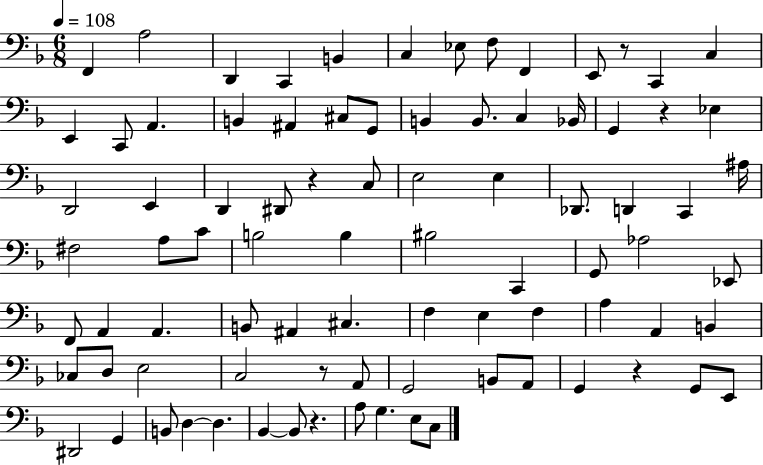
F2/q A3/h D2/q C2/q B2/q C3/q Eb3/e F3/e F2/q E2/e R/e C2/q C3/q E2/q C2/e A2/q. B2/q A#2/q C#3/e G2/e B2/q B2/e. C3/q Bb2/s G2/q R/q Eb3/q D2/h E2/q D2/q D#2/e R/q C3/e E3/h E3/q Db2/e. D2/q C2/q A#3/s F#3/h A3/e C4/e B3/h B3/q B#3/h C2/q G2/e Ab3/h Eb2/e F2/e A2/q A2/q. B2/e A#2/q C#3/q. F3/q E3/q F3/q A3/q A2/q B2/q Cb3/e D3/e E3/h C3/h R/e A2/e G2/h B2/e A2/e G2/q R/q G2/e E2/e D#2/h G2/q B2/e D3/q D3/q. Bb2/q Bb2/e R/q. A3/e G3/q. E3/e C3/e